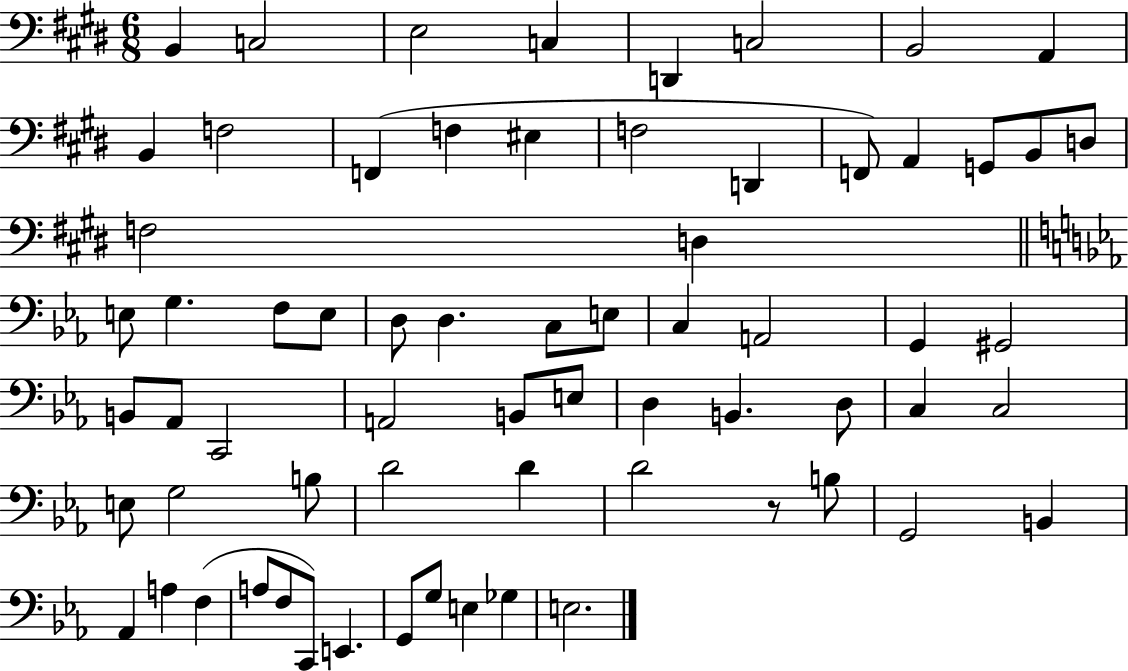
{
  \clef bass
  \numericTimeSignature
  \time 6/8
  \key e \major
  b,4 c2 | e2 c4 | d,4 c2 | b,2 a,4 | \break b,4 f2 | f,4( f4 eis4 | f2 d,4 | f,8) a,4 g,8 b,8 d8 | \break f2 d4 | \bar "||" \break \key ees \major e8 g4. f8 e8 | d8 d4. c8 e8 | c4 a,2 | g,4 gis,2 | \break b,8 aes,8 c,2 | a,2 b,8 e8 | d4 b,4. d8 | c4 c2 | \break e8 g2 b8 | d'2 d'4 | d'2 r8 b8 | g,2 b,4 | \break aes,4 a4 f4( | a8 f8 c,8) e,4. | g,8 g8 e4 ges4 | e2. | \break \bar "|."
}